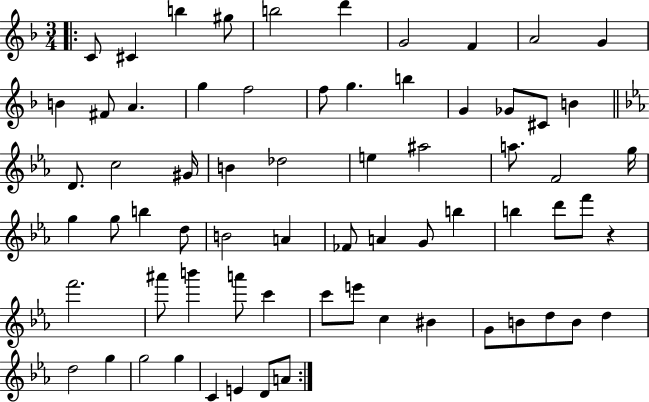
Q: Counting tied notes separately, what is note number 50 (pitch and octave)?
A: C6